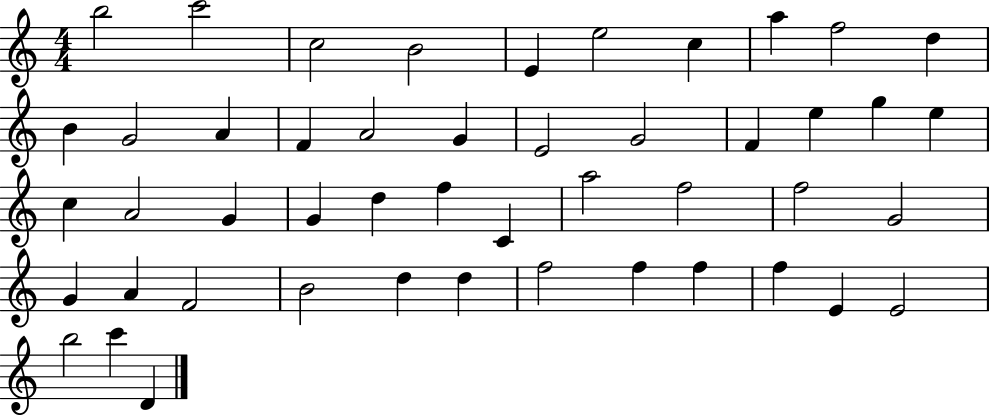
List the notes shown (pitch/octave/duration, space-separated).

B5/h C6/h C5/h B4/h E4/q E5/h C5/q A5/q F5/h D5/q B4/q G4/h A4/q F4/q A4/h G4/q E4/h G4/h F4/q E5/q G5/q E5/q C5/q A4/h G4/q G4/q D5/q F5/q C4/q A5/h F5/h F5/h G4/h G4/q A4/q F4/h B4/h D5/q D5/q F5/h F5/q F5/q F5/q E4/q E4/h B5/h C6/q D4/q